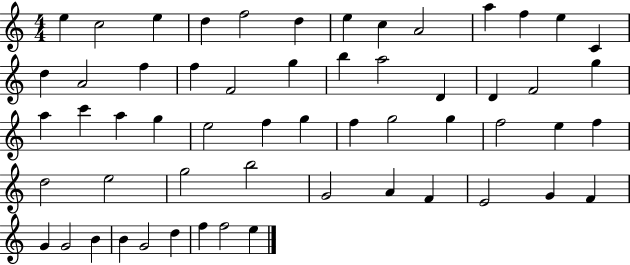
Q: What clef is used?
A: treble